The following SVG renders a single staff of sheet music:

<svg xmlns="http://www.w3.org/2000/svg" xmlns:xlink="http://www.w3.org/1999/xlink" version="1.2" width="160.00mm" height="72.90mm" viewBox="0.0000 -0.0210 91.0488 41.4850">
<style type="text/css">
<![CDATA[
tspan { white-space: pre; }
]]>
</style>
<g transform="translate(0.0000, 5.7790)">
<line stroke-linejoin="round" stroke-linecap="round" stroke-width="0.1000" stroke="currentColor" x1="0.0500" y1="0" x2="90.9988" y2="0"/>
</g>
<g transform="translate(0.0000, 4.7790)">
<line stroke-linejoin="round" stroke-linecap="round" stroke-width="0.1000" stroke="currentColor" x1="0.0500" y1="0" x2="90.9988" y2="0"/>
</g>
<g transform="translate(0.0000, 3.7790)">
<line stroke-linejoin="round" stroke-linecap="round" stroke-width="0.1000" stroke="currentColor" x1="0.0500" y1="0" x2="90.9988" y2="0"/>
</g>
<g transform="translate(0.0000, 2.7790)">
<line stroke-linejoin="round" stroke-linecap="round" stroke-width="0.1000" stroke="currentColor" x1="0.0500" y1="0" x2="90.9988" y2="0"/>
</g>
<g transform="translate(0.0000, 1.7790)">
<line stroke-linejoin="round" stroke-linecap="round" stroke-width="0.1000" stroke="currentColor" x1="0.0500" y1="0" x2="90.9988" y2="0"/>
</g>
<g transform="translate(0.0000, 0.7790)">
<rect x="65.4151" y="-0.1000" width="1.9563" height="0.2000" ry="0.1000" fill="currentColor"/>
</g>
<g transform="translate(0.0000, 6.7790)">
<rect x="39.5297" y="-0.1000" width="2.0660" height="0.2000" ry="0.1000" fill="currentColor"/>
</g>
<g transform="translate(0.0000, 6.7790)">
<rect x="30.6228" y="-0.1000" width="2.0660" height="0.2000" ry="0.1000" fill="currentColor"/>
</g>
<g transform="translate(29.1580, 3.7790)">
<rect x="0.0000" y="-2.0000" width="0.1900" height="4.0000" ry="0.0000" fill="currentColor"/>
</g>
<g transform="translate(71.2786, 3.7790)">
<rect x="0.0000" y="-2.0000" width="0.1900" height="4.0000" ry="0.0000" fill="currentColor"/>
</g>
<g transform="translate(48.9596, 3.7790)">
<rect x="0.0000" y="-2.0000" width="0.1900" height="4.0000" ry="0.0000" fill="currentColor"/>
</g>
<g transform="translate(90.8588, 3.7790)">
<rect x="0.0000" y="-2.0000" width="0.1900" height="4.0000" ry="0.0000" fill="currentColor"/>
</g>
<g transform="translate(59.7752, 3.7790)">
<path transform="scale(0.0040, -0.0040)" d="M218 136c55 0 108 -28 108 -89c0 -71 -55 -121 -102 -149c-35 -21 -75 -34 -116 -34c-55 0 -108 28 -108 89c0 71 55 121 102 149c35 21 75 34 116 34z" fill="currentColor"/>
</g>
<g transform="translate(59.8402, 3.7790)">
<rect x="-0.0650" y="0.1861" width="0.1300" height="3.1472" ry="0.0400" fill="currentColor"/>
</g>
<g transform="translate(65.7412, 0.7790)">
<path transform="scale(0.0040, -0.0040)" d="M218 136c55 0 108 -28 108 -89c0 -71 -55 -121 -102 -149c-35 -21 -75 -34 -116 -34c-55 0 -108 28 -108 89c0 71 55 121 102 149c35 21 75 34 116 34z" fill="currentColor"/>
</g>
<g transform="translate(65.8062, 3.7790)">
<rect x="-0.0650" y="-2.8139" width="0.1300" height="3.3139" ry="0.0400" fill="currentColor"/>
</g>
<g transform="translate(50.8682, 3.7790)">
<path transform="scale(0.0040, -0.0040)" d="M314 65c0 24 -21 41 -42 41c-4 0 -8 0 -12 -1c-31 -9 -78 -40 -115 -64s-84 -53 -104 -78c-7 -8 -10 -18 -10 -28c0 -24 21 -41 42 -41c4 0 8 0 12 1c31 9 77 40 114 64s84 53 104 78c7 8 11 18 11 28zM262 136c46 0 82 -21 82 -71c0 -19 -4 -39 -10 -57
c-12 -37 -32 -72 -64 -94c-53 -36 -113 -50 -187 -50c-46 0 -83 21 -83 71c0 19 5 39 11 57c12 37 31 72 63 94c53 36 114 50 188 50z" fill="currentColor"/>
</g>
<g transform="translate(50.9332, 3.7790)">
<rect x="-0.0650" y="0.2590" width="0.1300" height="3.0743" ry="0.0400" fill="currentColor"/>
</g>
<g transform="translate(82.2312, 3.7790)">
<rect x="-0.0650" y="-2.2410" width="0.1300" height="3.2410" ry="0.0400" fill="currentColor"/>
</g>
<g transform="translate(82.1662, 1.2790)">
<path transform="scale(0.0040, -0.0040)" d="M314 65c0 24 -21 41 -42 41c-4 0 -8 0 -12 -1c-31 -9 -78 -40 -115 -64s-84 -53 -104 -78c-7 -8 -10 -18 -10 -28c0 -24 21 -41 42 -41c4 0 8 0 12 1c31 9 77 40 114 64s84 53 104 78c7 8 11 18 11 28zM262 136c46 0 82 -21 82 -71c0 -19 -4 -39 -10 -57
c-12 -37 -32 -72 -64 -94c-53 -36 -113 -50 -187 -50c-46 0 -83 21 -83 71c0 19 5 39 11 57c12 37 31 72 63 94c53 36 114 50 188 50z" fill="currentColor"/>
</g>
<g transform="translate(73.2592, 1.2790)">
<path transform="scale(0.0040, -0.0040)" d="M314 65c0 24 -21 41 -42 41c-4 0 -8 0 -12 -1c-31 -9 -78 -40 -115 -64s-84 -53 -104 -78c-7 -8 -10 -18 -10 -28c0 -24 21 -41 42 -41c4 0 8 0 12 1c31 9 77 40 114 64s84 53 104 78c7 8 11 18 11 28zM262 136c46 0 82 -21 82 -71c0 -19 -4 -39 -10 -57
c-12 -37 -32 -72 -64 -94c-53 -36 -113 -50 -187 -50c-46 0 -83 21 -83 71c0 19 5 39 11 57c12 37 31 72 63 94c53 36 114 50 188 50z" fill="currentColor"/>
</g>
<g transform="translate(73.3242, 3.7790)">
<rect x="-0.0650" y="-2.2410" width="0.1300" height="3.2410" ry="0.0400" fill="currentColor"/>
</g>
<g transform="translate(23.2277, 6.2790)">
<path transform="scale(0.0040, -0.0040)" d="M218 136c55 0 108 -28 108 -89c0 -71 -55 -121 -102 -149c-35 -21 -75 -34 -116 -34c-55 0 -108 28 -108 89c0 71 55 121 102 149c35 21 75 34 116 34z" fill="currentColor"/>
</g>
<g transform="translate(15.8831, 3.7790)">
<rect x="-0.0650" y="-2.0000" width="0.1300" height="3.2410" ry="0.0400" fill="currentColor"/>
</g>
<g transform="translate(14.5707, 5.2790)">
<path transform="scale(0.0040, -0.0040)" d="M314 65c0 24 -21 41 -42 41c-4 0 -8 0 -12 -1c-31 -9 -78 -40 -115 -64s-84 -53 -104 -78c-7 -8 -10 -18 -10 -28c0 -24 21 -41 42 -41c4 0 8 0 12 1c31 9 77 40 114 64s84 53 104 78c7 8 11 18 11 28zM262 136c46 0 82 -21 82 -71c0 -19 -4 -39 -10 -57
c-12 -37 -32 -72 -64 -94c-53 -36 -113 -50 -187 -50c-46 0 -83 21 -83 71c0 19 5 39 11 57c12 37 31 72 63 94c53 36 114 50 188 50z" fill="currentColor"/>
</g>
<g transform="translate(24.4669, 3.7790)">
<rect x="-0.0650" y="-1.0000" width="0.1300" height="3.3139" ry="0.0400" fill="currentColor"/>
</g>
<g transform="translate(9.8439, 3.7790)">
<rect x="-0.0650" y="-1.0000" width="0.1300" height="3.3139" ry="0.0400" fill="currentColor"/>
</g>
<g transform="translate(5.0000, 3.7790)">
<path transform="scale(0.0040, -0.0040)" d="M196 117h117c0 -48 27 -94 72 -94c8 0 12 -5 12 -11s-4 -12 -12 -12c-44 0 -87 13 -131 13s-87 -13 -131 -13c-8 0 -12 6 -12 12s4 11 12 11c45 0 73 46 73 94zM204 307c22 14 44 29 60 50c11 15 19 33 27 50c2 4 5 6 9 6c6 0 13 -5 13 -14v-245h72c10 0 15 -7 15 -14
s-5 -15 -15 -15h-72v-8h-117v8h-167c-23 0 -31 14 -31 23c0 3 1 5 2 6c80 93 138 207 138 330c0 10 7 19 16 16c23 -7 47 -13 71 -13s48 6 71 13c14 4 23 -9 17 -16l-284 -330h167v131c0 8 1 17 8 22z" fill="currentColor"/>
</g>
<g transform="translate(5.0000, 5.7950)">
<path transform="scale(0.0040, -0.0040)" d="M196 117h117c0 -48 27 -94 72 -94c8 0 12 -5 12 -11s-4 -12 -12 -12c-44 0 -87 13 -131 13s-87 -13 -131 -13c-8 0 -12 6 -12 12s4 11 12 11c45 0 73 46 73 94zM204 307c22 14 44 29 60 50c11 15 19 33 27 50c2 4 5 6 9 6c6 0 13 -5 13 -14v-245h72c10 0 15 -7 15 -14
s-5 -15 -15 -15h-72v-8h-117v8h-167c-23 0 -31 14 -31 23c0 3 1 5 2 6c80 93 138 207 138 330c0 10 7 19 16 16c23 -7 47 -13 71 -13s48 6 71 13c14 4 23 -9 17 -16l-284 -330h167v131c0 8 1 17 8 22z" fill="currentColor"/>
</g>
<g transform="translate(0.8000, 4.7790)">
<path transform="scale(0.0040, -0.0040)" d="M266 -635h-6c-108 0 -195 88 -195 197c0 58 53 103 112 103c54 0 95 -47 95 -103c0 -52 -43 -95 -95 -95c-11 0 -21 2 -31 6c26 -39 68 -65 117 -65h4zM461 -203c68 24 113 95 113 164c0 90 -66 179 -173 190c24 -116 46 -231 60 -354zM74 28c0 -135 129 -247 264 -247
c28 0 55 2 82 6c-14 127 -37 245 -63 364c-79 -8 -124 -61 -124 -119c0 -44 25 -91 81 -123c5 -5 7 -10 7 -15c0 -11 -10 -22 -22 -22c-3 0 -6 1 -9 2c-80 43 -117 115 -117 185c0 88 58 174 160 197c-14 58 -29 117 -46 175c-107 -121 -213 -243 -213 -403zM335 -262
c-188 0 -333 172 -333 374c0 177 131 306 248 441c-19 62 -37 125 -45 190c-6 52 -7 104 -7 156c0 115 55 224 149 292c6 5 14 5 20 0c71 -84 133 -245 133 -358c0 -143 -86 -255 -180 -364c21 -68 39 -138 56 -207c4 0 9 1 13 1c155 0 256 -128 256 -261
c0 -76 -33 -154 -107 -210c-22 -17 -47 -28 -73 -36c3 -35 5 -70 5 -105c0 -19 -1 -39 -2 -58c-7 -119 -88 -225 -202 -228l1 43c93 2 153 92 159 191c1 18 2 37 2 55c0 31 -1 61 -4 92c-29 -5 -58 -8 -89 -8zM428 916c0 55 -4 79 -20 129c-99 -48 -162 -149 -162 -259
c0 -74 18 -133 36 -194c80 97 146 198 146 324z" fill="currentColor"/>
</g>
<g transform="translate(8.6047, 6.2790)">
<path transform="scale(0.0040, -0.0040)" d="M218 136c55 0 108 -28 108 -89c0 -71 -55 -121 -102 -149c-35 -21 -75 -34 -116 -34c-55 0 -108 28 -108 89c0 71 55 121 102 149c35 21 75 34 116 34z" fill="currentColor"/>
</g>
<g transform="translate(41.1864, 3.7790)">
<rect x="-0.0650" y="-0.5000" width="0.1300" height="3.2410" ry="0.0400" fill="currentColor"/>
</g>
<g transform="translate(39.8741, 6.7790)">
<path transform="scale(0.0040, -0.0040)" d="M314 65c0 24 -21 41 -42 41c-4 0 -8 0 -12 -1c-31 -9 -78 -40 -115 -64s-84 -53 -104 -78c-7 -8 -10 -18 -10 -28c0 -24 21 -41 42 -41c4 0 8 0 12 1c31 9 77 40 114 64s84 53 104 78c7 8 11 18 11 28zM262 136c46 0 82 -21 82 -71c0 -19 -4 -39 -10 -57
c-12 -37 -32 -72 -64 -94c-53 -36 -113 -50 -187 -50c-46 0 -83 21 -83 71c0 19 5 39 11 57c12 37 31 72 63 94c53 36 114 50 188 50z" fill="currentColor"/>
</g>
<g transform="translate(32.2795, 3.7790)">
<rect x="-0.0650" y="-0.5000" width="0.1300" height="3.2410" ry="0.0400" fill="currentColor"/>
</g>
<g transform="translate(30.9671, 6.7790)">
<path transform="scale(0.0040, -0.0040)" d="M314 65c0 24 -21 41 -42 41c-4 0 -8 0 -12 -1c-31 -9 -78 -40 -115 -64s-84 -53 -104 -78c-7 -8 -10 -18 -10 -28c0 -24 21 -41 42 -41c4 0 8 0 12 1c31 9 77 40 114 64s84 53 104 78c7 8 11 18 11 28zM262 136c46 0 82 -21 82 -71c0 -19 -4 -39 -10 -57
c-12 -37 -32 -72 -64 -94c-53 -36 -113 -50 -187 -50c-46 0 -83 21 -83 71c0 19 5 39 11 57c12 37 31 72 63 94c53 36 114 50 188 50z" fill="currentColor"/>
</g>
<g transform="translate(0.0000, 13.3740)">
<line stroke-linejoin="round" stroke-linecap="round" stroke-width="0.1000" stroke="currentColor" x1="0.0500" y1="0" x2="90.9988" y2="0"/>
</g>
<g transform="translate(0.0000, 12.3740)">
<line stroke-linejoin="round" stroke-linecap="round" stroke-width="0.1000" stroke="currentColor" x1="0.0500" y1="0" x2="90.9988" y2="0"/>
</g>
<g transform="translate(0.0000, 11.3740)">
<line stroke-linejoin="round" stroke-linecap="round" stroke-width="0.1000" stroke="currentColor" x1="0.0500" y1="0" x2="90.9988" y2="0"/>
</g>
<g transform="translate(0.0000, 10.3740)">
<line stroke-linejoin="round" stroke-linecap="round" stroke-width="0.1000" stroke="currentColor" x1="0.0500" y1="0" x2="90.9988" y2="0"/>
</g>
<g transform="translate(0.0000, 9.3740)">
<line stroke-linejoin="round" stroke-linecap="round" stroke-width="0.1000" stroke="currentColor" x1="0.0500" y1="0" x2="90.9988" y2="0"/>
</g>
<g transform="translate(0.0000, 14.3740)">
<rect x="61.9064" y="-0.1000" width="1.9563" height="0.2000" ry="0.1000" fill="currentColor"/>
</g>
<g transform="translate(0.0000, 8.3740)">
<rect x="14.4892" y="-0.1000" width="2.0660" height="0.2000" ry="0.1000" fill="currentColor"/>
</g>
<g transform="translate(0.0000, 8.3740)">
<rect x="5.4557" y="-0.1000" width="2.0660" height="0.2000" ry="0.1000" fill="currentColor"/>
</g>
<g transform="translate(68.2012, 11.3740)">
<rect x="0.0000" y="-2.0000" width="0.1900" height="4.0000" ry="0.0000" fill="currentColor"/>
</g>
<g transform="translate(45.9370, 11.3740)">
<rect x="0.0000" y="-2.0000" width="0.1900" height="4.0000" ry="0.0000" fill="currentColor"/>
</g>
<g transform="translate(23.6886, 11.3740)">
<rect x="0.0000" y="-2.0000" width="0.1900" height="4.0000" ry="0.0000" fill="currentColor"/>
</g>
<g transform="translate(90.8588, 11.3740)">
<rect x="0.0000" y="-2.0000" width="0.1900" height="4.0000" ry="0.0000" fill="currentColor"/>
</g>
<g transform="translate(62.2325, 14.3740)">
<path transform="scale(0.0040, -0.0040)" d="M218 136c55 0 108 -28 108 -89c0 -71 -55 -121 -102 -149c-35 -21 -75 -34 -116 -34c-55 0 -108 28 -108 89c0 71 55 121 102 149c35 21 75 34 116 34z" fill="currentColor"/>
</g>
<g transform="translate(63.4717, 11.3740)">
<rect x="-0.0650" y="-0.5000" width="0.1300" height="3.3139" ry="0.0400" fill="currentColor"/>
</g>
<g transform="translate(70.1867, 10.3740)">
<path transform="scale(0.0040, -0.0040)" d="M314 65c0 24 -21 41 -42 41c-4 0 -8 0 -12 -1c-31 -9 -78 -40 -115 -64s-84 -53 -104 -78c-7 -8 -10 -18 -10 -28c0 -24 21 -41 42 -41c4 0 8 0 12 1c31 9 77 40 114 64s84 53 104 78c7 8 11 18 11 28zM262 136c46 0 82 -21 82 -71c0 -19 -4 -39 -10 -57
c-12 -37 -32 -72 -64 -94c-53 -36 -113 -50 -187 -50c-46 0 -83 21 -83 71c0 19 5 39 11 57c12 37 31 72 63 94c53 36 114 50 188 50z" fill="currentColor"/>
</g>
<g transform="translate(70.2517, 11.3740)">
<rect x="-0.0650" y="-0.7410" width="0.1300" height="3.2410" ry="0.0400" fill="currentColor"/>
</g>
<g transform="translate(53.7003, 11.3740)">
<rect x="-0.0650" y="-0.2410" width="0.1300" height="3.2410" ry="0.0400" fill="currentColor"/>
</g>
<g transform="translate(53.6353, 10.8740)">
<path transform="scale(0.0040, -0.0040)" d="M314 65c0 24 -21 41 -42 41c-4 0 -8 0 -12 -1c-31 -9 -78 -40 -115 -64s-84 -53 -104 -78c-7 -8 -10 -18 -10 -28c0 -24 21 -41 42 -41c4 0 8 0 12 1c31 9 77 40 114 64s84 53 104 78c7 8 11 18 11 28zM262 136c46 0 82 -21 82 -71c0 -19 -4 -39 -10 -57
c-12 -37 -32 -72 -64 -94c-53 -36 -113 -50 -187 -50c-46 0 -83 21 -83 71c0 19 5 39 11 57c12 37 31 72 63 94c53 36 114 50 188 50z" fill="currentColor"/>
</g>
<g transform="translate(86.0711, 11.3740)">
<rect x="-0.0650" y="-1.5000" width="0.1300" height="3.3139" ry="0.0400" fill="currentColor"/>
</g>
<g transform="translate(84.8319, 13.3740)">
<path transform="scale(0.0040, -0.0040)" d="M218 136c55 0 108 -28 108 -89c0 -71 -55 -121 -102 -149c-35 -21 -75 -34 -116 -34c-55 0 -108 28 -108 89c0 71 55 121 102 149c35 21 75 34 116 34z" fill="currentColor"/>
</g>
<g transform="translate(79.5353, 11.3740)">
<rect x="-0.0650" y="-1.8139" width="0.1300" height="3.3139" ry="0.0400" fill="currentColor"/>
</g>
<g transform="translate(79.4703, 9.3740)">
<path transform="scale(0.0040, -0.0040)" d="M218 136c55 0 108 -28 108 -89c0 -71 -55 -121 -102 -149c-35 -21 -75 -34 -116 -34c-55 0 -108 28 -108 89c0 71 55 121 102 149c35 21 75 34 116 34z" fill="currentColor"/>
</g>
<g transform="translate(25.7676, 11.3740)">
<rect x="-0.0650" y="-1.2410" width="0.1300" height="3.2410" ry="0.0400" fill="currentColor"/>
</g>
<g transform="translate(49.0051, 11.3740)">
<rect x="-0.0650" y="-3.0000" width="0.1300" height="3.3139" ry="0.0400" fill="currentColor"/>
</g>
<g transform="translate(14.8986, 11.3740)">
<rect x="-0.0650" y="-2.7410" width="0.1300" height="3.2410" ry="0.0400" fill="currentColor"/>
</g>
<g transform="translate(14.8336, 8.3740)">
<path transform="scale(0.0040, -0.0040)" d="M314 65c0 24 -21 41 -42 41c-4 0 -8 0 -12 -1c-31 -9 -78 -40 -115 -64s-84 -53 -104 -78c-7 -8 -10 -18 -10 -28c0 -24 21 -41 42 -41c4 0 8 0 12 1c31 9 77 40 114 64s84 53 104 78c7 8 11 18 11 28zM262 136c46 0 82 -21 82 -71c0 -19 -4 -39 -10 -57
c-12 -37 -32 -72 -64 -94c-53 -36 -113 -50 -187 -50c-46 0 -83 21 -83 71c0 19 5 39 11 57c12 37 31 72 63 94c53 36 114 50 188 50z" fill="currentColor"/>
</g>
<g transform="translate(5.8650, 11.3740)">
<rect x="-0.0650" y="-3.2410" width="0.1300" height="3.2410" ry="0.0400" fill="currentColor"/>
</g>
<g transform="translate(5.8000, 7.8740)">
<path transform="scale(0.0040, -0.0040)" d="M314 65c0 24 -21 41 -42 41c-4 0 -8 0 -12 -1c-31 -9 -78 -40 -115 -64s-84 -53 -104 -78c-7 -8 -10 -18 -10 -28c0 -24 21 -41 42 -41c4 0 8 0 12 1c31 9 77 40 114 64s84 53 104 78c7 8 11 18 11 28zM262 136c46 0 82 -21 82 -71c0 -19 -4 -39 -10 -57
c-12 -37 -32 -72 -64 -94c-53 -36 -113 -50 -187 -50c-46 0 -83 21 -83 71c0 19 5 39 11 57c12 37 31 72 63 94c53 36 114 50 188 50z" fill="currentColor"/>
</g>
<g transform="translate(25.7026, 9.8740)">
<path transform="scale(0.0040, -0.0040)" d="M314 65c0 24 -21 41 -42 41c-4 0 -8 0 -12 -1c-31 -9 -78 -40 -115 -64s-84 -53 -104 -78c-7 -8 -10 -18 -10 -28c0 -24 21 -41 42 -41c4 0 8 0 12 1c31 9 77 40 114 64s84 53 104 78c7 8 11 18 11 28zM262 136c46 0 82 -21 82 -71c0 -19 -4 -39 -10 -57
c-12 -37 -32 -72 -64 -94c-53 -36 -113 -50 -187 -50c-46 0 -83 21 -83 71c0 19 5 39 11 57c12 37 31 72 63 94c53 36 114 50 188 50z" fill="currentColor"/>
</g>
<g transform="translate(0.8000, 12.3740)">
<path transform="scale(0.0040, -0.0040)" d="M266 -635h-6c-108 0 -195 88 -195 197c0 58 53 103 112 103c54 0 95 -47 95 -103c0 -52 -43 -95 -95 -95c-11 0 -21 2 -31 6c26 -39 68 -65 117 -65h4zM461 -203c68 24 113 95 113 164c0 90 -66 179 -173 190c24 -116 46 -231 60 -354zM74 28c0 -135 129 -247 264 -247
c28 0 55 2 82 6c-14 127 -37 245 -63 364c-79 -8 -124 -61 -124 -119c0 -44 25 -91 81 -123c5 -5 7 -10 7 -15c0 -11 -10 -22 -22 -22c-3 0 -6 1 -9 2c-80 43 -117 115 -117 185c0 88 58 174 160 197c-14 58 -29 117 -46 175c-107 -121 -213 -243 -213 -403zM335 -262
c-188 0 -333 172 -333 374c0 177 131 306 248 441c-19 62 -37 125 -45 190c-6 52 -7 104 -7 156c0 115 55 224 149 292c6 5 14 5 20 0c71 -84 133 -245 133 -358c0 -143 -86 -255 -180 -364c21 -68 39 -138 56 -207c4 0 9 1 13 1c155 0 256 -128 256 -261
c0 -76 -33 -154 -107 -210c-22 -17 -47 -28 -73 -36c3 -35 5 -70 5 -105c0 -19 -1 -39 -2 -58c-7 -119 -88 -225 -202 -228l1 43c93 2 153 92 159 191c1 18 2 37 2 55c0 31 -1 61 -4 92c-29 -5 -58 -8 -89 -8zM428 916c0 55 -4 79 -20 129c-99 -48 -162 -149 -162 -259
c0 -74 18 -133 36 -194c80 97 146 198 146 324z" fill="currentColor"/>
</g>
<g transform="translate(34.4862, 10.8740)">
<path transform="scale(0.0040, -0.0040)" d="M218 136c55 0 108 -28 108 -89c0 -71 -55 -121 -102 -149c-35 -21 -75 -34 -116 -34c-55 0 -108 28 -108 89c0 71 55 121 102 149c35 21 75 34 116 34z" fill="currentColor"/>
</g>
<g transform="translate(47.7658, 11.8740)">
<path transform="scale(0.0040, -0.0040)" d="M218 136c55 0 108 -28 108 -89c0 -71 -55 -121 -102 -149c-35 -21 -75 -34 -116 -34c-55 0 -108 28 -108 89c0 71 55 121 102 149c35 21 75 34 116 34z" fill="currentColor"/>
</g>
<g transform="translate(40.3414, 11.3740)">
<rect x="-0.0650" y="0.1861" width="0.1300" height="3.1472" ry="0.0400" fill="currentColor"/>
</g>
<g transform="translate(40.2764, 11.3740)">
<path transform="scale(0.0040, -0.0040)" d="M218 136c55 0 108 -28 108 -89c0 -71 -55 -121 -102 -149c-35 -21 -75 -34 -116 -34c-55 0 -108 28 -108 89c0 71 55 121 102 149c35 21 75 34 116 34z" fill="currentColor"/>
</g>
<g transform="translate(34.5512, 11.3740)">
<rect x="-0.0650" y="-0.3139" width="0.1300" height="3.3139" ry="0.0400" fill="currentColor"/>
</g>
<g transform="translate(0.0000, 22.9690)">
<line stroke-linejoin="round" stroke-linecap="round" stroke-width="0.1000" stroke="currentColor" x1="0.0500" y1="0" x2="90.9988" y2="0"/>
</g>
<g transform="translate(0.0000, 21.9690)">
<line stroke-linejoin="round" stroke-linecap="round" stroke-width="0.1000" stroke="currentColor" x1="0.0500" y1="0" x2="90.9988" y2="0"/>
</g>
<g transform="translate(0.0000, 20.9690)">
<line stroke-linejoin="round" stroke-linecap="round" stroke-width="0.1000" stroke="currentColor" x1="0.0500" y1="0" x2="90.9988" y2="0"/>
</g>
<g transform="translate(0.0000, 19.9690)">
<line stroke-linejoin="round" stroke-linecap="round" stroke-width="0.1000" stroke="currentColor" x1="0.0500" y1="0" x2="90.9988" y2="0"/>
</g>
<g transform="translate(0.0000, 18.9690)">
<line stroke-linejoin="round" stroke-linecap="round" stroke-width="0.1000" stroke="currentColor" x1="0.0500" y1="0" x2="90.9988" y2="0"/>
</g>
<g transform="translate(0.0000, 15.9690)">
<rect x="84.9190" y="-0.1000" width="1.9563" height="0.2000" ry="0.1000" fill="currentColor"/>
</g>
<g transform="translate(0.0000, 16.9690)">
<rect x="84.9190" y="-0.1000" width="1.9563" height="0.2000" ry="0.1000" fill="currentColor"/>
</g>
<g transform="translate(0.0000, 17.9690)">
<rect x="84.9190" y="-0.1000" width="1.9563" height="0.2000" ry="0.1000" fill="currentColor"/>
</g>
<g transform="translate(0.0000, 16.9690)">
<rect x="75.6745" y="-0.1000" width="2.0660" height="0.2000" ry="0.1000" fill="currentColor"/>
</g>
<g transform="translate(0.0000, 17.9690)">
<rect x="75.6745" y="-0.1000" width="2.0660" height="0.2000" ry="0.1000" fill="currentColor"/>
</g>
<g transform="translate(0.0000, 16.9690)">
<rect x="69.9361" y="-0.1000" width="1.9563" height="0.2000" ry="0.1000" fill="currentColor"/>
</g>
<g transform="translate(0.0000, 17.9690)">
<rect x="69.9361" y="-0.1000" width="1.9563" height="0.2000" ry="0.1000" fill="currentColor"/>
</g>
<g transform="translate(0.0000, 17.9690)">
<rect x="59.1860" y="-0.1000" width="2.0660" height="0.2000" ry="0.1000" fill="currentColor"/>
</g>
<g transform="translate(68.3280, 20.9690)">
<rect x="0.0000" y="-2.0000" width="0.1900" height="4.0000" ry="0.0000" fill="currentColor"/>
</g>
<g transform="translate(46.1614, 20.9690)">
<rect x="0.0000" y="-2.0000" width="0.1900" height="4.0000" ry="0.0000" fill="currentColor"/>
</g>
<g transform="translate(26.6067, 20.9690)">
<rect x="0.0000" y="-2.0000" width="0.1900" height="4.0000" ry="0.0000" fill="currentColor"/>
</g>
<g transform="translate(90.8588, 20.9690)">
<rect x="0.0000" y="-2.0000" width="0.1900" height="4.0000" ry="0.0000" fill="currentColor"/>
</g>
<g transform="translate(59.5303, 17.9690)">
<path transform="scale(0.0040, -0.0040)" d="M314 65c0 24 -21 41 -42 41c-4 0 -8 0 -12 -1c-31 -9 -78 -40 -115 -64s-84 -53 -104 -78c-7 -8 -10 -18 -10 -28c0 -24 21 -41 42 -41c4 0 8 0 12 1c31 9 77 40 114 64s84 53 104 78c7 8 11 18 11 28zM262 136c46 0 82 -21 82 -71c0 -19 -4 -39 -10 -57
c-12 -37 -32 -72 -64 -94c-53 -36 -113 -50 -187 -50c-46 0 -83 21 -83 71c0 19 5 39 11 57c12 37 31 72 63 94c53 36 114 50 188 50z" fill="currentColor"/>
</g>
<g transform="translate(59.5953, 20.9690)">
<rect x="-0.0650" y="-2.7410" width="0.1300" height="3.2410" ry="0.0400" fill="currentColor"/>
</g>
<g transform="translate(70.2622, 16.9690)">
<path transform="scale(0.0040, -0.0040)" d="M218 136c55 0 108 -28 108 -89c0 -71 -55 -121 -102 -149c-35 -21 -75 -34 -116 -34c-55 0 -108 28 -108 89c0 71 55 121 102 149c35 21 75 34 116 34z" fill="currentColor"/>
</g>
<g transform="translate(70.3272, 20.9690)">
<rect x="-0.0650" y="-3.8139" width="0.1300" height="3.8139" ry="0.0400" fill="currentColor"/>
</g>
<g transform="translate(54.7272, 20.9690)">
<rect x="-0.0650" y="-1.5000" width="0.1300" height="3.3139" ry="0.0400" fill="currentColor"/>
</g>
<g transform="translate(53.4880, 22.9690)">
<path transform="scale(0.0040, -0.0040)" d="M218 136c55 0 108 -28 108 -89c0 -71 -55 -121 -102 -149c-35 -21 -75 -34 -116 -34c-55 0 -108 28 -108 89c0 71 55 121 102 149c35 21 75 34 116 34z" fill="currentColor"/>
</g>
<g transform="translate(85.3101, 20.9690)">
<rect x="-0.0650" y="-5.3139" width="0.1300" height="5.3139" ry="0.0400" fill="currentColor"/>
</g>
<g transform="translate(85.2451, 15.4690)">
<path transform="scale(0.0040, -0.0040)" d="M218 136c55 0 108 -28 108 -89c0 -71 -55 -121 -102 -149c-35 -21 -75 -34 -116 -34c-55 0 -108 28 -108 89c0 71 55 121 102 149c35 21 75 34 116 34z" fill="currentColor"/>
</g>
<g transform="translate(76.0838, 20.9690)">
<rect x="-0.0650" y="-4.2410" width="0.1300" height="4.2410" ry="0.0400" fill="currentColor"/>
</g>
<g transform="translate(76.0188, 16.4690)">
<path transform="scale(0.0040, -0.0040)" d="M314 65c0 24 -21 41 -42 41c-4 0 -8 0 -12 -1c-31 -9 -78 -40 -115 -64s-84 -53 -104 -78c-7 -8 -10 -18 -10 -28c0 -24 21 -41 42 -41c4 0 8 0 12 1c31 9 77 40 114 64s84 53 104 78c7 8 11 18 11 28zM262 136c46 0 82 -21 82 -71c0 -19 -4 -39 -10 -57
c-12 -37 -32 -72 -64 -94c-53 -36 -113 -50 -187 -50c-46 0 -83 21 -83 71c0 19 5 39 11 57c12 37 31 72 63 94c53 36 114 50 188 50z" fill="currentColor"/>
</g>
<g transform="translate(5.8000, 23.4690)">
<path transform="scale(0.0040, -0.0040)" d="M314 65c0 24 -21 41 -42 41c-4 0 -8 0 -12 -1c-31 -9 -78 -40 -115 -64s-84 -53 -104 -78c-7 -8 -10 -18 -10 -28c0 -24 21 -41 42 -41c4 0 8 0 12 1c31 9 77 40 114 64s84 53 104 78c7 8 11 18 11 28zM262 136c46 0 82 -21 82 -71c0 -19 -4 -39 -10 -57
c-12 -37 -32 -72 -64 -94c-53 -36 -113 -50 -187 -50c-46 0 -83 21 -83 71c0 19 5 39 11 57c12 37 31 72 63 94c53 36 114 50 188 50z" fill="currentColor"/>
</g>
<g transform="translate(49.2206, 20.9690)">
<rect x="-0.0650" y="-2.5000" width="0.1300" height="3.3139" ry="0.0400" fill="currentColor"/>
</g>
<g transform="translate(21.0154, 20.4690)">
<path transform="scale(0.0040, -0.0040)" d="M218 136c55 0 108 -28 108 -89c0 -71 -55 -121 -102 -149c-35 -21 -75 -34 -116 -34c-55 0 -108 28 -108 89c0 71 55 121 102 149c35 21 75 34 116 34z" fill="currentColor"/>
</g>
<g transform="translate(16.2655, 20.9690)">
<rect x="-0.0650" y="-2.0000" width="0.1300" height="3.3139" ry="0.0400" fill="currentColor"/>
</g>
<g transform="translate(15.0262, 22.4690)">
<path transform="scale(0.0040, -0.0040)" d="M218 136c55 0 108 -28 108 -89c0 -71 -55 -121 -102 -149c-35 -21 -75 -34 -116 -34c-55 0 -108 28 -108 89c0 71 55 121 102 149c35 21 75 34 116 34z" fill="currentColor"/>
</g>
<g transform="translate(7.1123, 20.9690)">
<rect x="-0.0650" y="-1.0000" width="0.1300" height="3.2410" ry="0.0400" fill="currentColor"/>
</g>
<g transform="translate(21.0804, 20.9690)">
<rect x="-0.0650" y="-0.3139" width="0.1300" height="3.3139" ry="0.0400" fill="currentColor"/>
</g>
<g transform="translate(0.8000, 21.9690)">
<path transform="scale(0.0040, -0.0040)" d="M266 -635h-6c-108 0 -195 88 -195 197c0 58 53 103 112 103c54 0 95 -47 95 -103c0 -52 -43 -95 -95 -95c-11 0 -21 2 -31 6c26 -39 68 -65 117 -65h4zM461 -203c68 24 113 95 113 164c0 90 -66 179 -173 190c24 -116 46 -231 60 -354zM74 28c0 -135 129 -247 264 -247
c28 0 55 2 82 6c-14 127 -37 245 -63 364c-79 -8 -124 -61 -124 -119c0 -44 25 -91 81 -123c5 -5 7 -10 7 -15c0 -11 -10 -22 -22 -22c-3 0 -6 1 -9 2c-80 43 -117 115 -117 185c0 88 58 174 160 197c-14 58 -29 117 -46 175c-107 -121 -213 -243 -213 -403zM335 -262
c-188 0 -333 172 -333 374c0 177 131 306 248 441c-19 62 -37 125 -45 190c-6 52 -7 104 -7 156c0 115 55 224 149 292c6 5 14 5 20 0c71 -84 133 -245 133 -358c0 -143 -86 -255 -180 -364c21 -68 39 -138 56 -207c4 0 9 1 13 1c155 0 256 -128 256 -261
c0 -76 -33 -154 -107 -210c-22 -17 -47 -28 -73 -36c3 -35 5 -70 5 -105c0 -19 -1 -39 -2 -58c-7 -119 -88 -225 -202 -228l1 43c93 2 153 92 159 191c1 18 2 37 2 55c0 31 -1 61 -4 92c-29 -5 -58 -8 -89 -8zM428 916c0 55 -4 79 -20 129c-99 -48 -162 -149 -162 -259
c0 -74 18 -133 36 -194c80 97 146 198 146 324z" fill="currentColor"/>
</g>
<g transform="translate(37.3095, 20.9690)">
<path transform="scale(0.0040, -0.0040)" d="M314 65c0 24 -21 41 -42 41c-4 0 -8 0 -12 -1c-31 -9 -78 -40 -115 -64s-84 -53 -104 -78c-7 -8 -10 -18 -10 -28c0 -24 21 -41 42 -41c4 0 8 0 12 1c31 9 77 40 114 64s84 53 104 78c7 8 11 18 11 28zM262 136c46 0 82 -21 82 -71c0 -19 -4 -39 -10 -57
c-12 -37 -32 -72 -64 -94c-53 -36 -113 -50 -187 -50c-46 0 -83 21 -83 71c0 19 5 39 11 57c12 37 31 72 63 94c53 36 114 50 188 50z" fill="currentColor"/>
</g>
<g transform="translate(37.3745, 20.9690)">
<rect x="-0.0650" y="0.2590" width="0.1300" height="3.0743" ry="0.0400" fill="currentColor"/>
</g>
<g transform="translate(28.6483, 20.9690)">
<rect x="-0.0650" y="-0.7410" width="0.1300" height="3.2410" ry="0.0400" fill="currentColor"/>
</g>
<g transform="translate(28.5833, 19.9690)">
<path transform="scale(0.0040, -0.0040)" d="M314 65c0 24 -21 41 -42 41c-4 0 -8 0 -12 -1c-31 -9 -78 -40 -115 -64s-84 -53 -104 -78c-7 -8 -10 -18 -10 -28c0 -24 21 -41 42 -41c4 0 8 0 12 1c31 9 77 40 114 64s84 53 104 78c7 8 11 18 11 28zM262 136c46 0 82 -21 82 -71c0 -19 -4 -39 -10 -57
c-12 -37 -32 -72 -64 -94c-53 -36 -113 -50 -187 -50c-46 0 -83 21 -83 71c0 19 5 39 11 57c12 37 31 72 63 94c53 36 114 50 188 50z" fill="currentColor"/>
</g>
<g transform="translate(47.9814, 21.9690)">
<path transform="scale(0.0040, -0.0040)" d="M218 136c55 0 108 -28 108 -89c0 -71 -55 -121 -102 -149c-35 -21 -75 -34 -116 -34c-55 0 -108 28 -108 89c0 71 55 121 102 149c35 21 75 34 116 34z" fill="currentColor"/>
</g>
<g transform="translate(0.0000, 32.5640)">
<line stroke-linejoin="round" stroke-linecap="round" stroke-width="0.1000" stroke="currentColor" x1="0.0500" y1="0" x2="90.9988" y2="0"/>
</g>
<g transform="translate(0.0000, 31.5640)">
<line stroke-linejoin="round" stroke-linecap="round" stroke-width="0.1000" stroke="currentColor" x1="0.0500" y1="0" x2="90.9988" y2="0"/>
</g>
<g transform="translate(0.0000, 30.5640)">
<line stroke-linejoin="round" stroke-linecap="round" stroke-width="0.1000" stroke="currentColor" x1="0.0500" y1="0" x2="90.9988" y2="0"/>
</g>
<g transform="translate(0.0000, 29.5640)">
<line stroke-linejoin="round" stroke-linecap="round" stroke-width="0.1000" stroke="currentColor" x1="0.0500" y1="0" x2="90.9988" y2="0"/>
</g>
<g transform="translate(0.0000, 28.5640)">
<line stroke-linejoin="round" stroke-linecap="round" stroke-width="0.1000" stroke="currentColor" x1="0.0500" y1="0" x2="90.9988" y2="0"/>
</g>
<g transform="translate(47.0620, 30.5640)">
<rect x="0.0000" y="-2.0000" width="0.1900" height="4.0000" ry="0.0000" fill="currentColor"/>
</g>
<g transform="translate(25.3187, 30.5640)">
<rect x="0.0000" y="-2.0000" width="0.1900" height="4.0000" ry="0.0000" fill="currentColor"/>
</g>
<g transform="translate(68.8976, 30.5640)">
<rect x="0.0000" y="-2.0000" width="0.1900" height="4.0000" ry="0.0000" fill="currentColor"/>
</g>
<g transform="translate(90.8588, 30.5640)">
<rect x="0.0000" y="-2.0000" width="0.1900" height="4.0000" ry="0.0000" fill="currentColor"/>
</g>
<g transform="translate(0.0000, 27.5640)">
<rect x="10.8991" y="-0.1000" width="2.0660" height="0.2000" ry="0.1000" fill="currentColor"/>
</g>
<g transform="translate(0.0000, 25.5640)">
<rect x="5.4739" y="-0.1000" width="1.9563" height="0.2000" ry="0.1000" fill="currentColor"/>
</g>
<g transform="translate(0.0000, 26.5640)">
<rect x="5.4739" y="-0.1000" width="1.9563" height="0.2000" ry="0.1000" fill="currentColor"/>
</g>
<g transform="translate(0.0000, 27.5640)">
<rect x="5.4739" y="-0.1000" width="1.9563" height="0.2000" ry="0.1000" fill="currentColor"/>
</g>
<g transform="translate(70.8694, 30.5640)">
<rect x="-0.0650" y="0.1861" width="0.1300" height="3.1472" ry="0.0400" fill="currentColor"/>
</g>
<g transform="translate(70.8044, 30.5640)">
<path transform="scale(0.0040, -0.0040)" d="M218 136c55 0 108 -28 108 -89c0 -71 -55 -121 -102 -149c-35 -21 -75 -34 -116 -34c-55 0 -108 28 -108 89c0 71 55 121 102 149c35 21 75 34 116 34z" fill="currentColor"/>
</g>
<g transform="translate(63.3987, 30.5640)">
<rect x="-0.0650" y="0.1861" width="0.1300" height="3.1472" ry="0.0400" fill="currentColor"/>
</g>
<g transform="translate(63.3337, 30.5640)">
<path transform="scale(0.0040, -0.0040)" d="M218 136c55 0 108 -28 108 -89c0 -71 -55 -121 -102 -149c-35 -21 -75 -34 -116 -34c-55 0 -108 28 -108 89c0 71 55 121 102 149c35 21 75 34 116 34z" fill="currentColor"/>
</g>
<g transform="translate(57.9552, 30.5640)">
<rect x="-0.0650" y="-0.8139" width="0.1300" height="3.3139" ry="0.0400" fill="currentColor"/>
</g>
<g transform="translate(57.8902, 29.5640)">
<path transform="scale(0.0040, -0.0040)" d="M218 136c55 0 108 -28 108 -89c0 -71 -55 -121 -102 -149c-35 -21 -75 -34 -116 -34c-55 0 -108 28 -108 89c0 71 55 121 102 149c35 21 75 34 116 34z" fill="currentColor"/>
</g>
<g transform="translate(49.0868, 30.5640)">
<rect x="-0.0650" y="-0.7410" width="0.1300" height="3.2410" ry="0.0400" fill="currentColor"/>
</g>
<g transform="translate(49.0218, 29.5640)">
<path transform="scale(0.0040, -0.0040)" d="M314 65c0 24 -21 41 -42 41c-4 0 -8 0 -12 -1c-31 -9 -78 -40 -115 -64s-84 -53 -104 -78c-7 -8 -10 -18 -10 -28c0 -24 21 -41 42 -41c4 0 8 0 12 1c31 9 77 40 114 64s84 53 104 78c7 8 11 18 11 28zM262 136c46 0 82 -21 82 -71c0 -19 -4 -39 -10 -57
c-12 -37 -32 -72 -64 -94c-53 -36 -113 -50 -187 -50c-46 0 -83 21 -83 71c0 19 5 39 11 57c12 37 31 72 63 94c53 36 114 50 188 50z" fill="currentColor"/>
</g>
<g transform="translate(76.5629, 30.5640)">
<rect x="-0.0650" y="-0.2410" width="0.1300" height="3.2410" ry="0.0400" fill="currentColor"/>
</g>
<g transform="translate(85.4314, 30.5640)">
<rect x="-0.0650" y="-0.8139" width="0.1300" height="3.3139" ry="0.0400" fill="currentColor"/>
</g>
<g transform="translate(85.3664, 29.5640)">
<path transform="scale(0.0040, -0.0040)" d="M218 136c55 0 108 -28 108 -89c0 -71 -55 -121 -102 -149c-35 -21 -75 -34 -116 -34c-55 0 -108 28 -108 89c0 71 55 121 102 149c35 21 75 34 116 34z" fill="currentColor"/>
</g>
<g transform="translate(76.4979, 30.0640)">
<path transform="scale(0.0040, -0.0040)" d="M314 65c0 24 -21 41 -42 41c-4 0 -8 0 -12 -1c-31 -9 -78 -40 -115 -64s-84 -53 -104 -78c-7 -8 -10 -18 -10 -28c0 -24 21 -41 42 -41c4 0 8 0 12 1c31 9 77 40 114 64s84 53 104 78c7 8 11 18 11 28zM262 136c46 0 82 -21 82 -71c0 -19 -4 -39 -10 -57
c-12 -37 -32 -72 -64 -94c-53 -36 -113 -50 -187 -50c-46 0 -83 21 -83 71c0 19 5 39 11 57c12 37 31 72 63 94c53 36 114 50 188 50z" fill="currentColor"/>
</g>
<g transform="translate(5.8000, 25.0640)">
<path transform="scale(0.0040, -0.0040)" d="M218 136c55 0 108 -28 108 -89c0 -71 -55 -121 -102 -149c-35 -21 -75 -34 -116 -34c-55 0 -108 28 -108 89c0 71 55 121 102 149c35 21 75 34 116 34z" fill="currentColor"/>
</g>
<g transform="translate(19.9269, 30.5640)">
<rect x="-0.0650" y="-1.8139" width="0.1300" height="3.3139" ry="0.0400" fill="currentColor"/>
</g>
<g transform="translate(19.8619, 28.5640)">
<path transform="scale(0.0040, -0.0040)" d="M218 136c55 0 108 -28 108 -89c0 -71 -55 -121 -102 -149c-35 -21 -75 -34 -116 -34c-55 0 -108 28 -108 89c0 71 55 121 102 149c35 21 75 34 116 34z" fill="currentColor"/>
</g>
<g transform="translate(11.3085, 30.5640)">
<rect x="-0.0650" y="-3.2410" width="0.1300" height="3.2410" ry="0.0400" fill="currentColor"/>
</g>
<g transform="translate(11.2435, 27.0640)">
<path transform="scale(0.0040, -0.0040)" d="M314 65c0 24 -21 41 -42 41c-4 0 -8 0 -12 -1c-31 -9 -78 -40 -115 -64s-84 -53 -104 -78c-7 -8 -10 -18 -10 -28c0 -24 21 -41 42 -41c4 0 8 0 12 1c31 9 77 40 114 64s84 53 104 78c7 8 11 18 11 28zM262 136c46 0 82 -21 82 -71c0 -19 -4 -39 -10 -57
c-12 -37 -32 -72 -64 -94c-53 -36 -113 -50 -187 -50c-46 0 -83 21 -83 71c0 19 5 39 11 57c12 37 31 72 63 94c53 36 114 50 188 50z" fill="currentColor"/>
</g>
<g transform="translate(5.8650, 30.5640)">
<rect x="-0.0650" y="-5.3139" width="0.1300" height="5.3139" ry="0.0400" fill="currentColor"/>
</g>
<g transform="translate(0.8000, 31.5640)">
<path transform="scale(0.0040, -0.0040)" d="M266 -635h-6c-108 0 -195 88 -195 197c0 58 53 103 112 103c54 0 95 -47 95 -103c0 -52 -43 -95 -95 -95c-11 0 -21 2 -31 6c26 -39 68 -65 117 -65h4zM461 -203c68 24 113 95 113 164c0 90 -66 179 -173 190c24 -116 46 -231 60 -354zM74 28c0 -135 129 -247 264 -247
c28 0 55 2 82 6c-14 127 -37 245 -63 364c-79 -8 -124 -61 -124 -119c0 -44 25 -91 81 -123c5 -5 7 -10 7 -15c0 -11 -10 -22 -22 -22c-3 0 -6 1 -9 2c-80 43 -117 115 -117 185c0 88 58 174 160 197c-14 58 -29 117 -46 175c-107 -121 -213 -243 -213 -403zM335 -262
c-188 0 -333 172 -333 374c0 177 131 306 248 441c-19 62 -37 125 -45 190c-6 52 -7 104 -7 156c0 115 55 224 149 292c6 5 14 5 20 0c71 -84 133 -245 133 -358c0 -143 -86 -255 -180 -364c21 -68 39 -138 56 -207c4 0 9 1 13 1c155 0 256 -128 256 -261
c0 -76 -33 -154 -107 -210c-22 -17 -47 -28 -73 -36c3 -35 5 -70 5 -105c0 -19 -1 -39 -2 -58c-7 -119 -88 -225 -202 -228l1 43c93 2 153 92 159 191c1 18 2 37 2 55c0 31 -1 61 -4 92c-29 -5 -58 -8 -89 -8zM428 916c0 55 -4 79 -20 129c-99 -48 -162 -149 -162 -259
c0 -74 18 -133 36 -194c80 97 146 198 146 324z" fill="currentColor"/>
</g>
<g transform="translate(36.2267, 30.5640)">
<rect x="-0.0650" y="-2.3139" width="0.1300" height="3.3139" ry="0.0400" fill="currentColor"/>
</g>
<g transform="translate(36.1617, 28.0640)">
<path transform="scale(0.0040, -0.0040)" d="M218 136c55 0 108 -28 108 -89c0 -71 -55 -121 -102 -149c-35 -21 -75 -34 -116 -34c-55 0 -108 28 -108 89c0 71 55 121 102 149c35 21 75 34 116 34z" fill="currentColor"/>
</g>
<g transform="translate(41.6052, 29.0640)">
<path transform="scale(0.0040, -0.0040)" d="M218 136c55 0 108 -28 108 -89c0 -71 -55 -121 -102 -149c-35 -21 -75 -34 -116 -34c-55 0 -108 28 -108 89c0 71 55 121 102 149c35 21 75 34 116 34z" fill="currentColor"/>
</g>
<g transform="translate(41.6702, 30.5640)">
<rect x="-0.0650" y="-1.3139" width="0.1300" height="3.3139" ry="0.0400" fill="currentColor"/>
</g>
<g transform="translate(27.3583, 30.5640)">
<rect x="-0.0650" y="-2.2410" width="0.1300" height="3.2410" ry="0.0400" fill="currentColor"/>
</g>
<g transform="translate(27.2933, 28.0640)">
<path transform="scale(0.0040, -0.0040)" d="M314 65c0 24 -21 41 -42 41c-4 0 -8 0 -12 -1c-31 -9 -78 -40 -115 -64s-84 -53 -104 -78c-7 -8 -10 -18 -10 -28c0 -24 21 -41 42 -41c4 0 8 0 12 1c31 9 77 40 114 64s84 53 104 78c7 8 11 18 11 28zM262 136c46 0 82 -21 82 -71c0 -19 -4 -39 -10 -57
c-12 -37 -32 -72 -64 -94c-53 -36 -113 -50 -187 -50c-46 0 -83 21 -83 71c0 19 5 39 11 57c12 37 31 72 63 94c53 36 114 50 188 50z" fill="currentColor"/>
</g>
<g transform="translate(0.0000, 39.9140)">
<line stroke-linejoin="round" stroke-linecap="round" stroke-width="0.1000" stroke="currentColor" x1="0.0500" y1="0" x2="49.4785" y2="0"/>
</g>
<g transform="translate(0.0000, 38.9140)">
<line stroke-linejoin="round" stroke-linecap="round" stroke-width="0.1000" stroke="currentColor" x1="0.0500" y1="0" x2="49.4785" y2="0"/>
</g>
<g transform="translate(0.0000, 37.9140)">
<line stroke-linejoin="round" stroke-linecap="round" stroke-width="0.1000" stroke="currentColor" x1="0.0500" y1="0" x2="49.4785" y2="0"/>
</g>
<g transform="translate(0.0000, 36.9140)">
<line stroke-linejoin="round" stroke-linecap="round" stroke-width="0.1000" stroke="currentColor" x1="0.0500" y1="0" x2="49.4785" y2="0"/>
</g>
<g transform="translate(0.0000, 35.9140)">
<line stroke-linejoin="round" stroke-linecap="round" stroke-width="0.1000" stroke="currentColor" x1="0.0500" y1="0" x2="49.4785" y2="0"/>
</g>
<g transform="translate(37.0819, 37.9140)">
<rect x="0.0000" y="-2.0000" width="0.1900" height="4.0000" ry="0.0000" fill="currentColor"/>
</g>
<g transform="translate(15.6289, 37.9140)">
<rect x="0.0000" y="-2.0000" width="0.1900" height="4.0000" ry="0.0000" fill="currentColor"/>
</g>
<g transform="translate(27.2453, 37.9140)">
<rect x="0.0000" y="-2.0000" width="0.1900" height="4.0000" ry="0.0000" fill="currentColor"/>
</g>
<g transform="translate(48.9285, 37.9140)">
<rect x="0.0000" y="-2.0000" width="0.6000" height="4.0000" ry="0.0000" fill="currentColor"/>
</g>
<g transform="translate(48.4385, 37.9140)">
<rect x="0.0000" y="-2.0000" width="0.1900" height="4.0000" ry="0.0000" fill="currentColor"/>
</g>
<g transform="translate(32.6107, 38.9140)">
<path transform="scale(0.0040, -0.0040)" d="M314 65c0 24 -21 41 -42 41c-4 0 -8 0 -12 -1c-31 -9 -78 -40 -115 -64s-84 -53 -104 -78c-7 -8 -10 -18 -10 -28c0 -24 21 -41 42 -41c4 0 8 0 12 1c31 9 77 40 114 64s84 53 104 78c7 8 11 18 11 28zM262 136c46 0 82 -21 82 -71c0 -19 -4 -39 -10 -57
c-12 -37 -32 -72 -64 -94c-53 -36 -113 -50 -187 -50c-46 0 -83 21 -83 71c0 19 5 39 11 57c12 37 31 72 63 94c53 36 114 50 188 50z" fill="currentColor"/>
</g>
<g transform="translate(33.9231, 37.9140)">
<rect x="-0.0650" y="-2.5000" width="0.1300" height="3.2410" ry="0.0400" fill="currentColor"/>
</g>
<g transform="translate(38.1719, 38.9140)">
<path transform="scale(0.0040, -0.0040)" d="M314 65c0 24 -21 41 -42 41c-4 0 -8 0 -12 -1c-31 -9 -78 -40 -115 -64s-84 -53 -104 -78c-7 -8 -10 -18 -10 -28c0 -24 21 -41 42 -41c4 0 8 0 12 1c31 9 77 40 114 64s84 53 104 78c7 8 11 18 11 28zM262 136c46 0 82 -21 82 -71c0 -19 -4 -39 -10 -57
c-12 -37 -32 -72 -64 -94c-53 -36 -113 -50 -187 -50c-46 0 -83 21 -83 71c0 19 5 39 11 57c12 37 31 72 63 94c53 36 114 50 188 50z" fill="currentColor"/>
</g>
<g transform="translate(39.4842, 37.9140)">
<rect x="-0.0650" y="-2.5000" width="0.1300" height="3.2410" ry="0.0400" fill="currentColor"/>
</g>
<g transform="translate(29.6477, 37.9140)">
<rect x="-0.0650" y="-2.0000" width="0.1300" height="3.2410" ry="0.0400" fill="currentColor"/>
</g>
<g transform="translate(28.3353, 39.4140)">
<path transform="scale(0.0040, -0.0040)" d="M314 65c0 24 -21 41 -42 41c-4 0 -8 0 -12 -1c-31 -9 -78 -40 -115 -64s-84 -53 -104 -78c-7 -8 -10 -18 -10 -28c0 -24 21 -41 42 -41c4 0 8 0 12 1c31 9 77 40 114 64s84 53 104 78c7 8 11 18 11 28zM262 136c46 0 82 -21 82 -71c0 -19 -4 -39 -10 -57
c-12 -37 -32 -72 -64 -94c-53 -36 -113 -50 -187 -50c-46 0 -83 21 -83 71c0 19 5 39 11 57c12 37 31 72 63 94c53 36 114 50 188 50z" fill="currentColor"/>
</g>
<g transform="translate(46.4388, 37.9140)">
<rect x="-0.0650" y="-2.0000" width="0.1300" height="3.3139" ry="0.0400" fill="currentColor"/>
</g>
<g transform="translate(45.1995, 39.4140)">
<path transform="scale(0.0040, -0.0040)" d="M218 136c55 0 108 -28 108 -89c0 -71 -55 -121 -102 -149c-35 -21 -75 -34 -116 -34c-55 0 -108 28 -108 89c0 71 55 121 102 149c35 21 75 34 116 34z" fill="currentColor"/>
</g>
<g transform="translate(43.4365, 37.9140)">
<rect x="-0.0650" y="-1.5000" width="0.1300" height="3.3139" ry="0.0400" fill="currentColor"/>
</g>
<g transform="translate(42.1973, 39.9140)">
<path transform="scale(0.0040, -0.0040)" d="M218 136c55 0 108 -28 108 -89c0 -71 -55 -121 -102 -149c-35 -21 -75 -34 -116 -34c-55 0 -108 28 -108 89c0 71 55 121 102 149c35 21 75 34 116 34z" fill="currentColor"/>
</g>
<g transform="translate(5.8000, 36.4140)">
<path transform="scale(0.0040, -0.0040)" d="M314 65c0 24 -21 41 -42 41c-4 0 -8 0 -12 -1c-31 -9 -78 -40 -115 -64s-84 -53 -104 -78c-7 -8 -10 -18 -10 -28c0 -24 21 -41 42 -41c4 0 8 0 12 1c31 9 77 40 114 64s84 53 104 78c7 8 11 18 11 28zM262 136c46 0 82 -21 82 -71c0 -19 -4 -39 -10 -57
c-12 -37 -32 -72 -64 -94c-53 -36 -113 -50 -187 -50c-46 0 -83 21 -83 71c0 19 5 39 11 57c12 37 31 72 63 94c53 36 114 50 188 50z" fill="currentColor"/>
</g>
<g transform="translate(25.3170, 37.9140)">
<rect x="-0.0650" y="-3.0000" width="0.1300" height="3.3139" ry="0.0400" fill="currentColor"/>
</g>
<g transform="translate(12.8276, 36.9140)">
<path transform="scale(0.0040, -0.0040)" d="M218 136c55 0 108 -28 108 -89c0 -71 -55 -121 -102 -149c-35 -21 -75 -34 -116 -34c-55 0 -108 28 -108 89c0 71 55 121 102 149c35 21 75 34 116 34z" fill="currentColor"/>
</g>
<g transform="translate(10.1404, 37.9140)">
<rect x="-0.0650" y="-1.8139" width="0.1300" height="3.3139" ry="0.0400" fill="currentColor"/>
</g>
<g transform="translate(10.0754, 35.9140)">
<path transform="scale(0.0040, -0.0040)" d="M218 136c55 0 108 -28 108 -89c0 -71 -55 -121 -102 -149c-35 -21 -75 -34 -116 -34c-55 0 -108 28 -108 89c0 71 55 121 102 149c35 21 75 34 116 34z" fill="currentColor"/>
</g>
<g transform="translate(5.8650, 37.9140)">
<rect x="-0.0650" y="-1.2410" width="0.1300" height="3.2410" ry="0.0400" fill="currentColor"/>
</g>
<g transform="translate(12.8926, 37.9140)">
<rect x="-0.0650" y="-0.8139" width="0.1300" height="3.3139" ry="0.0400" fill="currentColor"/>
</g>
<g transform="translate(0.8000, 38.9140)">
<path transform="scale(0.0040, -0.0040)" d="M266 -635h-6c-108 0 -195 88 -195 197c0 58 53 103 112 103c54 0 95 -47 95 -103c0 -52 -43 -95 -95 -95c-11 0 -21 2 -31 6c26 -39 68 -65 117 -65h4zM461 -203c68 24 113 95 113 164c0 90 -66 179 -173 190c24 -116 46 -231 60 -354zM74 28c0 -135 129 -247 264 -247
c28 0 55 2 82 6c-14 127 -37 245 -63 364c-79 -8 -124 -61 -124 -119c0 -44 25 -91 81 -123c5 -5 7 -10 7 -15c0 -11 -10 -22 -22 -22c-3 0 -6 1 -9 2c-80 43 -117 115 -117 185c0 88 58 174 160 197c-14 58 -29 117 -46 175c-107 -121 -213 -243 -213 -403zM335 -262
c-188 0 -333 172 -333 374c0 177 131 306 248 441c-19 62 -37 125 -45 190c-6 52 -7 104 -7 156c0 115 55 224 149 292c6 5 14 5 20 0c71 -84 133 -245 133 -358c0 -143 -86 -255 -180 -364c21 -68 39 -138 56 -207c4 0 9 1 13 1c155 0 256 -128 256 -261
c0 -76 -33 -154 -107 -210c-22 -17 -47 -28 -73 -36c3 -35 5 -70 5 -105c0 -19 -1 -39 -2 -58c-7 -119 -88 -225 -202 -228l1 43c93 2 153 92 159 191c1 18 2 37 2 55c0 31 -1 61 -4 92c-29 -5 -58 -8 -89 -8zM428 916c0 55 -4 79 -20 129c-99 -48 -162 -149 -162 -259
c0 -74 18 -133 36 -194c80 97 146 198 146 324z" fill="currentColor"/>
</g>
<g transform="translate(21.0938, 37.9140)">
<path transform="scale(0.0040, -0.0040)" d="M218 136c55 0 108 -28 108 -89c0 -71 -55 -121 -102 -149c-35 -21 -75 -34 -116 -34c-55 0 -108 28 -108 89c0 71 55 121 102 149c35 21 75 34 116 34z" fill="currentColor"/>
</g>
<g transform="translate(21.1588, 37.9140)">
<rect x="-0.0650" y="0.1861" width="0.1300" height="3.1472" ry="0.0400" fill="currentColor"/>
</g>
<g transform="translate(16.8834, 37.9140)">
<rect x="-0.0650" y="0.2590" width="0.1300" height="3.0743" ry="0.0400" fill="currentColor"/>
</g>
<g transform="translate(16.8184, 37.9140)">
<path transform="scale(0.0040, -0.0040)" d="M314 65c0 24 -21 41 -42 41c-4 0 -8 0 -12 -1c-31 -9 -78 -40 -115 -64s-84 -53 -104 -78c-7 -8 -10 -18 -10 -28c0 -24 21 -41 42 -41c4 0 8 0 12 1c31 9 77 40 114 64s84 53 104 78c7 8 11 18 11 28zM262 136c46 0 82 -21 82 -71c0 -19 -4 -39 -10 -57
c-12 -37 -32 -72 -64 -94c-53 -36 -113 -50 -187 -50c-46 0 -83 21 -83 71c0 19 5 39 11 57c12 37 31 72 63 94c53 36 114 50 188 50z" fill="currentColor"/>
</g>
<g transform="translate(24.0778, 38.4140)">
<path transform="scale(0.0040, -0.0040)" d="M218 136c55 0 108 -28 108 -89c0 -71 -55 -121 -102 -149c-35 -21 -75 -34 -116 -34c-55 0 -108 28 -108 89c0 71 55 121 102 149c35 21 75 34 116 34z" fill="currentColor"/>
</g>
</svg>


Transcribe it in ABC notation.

X:1
T:
M:4/4
L:1/8
K:C
D2 F4 D2 | C4 C4 | B4 B2 a2 | g4 g4 |
b4 a4 | e4 c2 B2 | A2 c4 C2 | d4 f2 E2 |
D4 F2 c2 | d4 B4 | G2 E2 a4 | c'2 d'4 f'2 |
f'2 b4 f2 | g4 g2 e2 | d4 d2 B2 | B2 c4 d2 |
e4 f2 d2 | B4 B2 A2 | F4 G4 | G4 E2 F2 |]